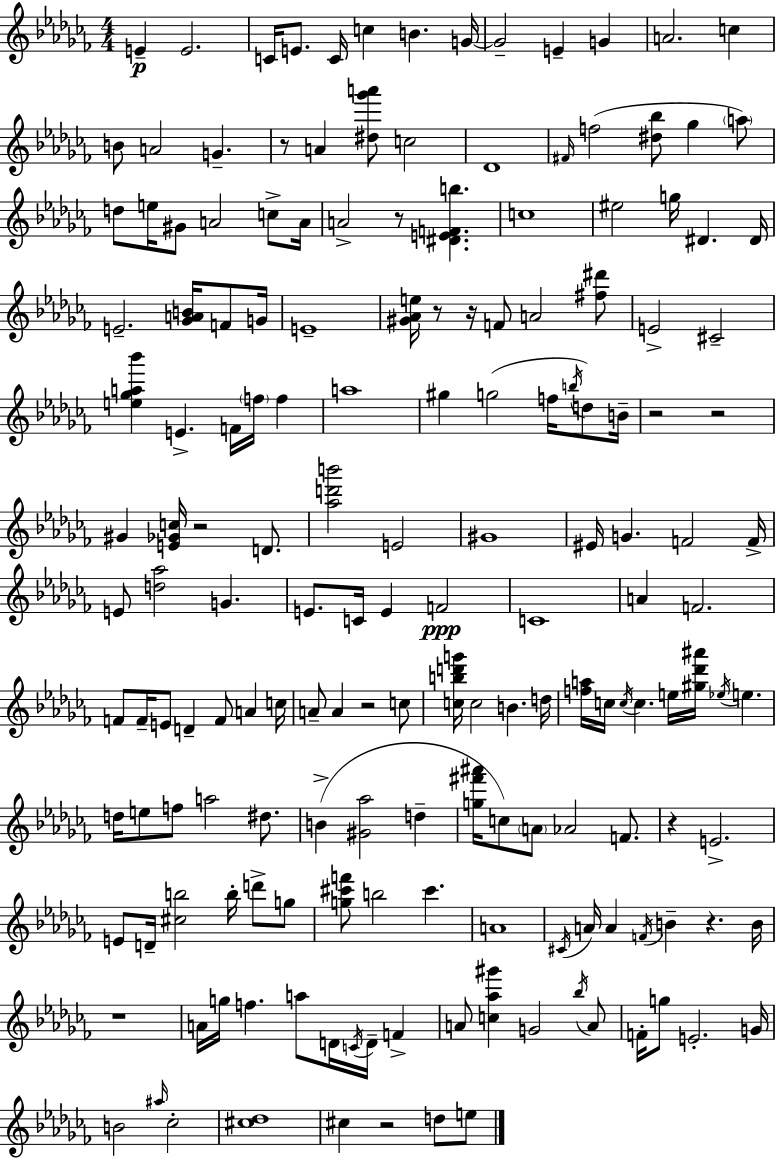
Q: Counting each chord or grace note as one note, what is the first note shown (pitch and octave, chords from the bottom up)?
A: E4